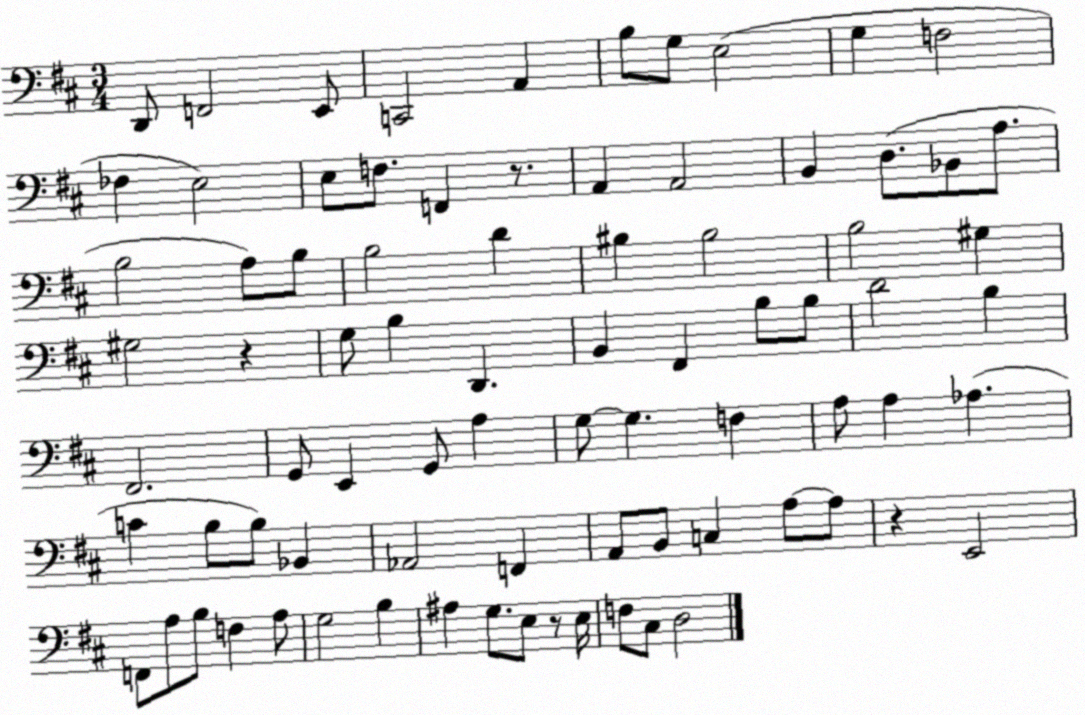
X:1
T:
M:3/4
L:1/8
K:D clef=bass
D,, =F,,4 E,, | =C,,4 A,,2 | B, G, (E,4 | G,2 =F,4 |
_F,2 E,4) | E, =F,3/2 =F,,2 z3/2 | A,,2 A,,4 | B,,2 (D,3/2 _B,, A,3/2 |
B,4 A,) B, | B,4 D2 | ^B,2 ^B,4 | B,4 ^G,2 |
^G,4 z2 | G, B,2 D,,3 | B,,2 F,,2 B, B, | D4 B,2 |
F,,6 | G,, E,,2 G,, A,2 | G,- G,3 =F,2 | A, A,2 (_A,3 |
=C2 B, B,) _B,,2 | _A,,4 =F,,2 | A,, B,, =C,2 A,- A, | z2 E,,4 |
=F,, A, B, =F,2 A, | G,4 B,2 | ^A,2 G,3/2 E, z E,/2 | =F, C, D,4 |]